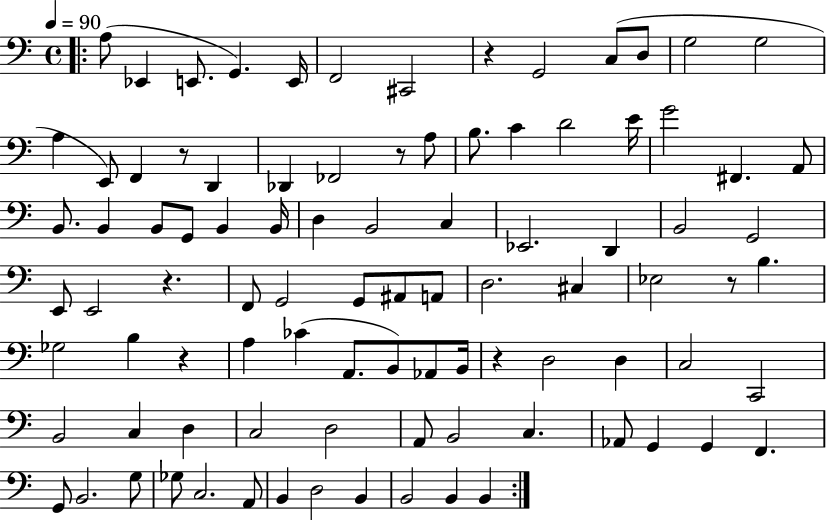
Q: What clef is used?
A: bass